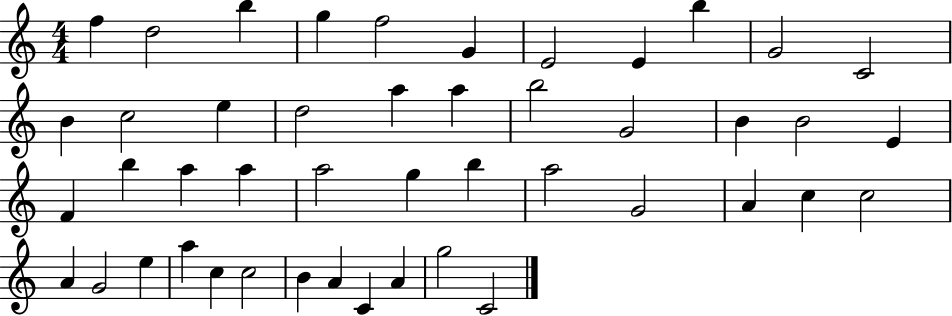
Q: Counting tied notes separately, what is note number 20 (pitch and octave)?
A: B4